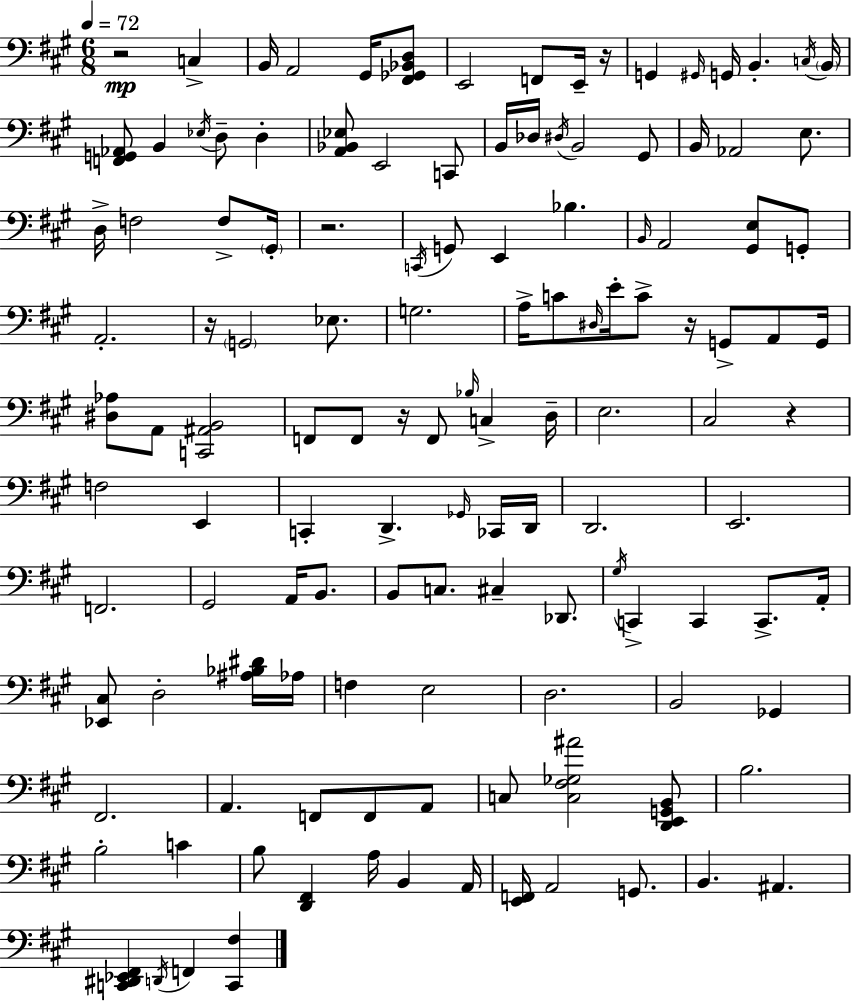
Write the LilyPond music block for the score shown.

{
  \clef bass
  \numericTimeSignature
  \time 6/8
  \key a \major
  \tempo 4 = 72
  r2\mp c4-> | b,16 a,2 gis,16 <fis, ges, bes, d>8 | e,2 f,8 e,16-- r16 | g,4 \grace { gis,16 } g,16 b,4.-. \acciaccatura { c16 } \parenthesize b,16 | \break <f, g, aes,>8 b,4 \acciaccatura { ees16 } d8-- d4-. | <a, bes, ees>8 e,2 c,8 | b,16 des16 \acciaccatura { dis16 } b,2 gis,8 | b,16 aes,2 e8. | \break d16-> f2 f8-> \parenthesize gis,16-. | r2. | \acciaccatura { c,16 } g,8 e,4 bes4. | \grace { b,16 } a,2 <gis, e>8 g,8-. | \break a,2.-. | r16 \parenthesize g,2 ees8. | g2. | a16-> c'8 \grace { dis16 } e'16-. c'8-> r16 g,8-> a,8 g,16 | \break <dis aes>8 a,8 <c, ais, b,>2 | f,8 f,8 r16 f,8 \grace { bes16 } c4-> d16-- | e2. | cis2 r4 | \break f2 e,4 | c,4-. d,4.-> \grace { ges,16 } ces,16 d,16 | d,2. | e,2. | \break f,2. | gis,2 a,16 b,8. | b,8 c8. cis4-- des,8. | \acciaccatura { gis16 } c,4-> c,4 c,8.-> a,16-. | \break <ees, cis>8 d2-. <ais bes dis'>16 aes16 | f4 e2 | d2. | b,2 ges,4 | \break fis,2. | a,4. f,8 f,8 a,8 | c8 <c fis ges ais'>2 <d, e, g, b,>8 | b2. | \break b2-. c'4 | b8 <d, fis,>4 a16 b,4 a,16 | <e, f,>16 a,2 g,8. | b,4. ais,4. | \break <c, dis, ees, fis,>4 \acciaccatura { d,16 } f,4 <c, fis>4 | \bar "|."
}